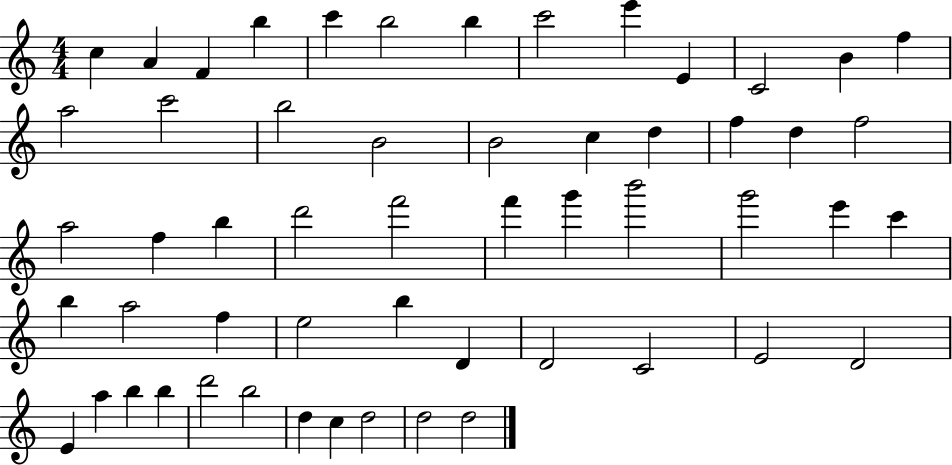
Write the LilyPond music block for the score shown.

{
  \clef treble
  \numericTimeSignature
  \time 4/4
  \key c \major
  c''4 a'4 f'4 b''4 | c'''4 b''2 b''4 | c'''2 e'''4 e'4 | c'2 b'4 f''4 | \break a''2 c'''2 | b''2 b'2 | b'2 c''4 d''4 | f''4 d''4 f''2 | \break a''2 f''4 b''4 | d'''2 f'''2 | f'''4 g'''4 b'''2 | g'''2 e'''4 c'''4 | \break b''4 a''2 f''4 | e''2 b''4 d'4 | d'2 c'2 | e'2 d'2 | \break e'4 a''4 b''4 b''4 | d'''2 b''2 | d''4 c''4 d''2 | d''2 d''2 | \break \bar "|."
}